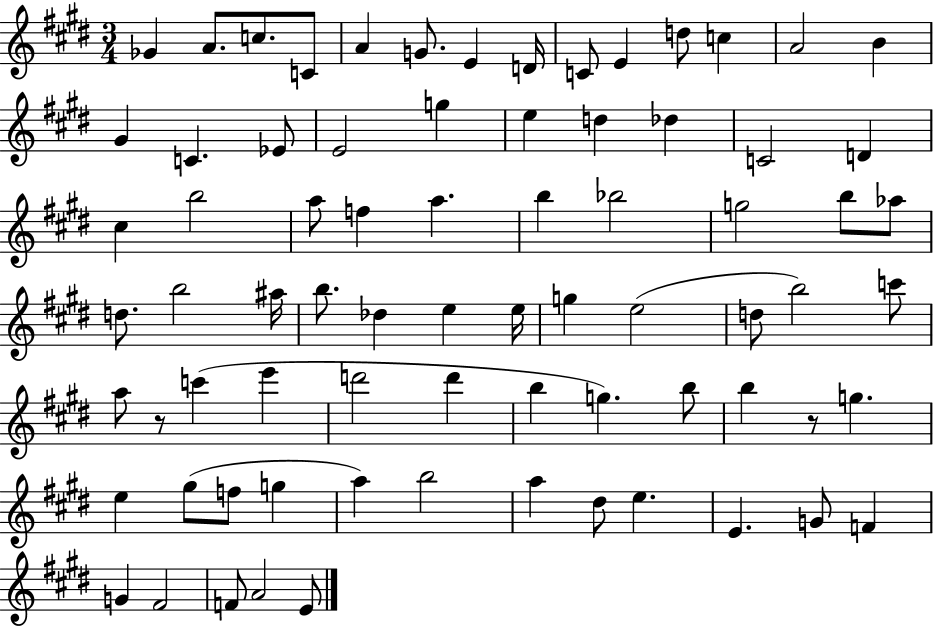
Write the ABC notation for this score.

X:1
T:
M:3/4
L:1/8
K:E
_G2 A3/2 =c3/2 =C | A2 =G3/2 E2 =D/2 | =C E2 =d =c2 | A4 B2 |
G2 =C3 _E | E4 =g2 | e2 =d2 _d2 | =C4 =D2 |
c2 b4 | a =f2 a3 | b2 _b4 | =g4 b _a |
=d3/2 b4 ^a/2 | b3/2 _d2 e2 e/2 | =g2 (e4 | =d b4) =c' |
a z (=c'2 e'2 | =d'4 =d'2 | b2 =g3) b | b2 z =g3 |
e2 (g =f =g2 | a2) b4 | a2 d e3 | E3 =G =F2 |
=G2 F4 | =F A4 E |]